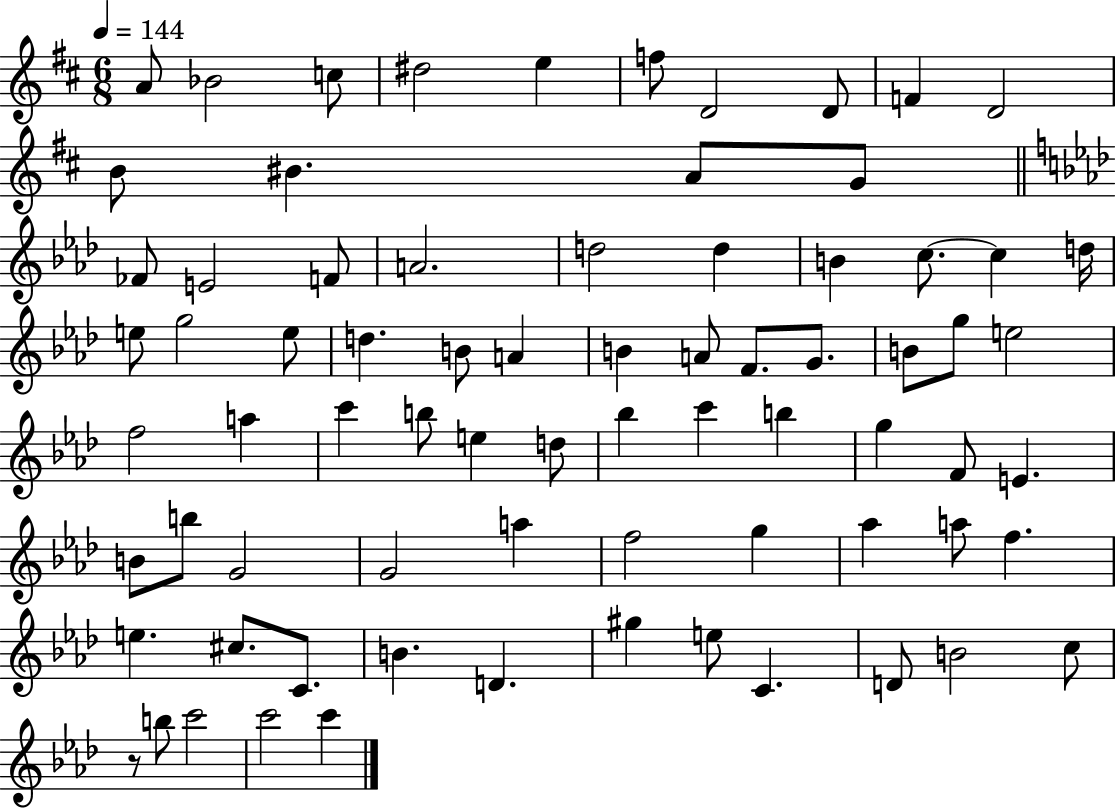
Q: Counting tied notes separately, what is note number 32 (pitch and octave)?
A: A4